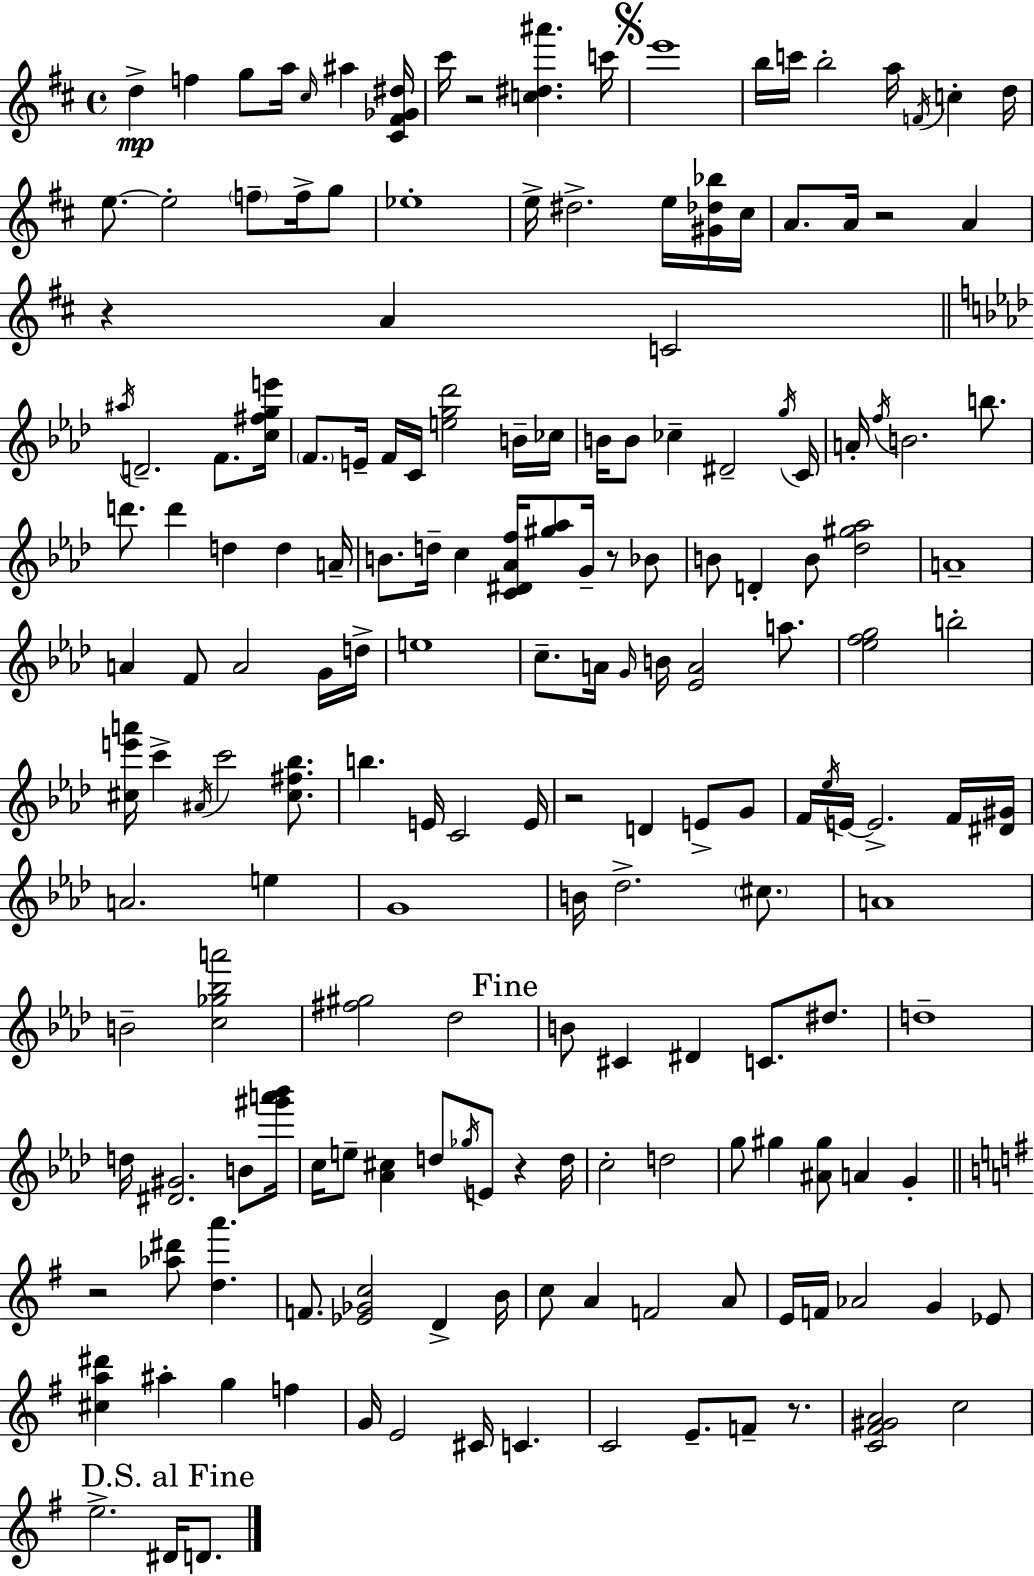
X:1
T:
M:C
L:1/8
K:D
!mp!!accent!d2 =f2 g a/2 {c/2} ^a2 [C^F_G^d]/2 | c'/2 z4 [=c^d^a']3 =c'/2 !segno!| e'8 | b/2 =c'/2 .b4 a/2 {/=F/2} .=c2 d/2 |
e3/2- .e4 !tenuto!=f !accent!=f/2 g | ._e8 | !accent!e/2 !accent!^d6 e/2 [^G_d_b]/2 c/2 | A3/2 A/2 z4 A2 |
z2 A2 =C4 ||
K:Fm
{/^a/2} !tenuto!=D6 F3/2 [c^fg=e']/2 | F3/2 !tenuto!=E/2 F/2 C/2 [=egd']4 !tenuto!=B/2 _c/2 | =B/2 =B !tenuto!_c2 !tenuto!^D4 {/g/2} =C/2 | .=A/2 {/f/2} =B6 =b3/2 |
=d'3/2 =d'2 =d2 =d2 !tenuto!=A/2 | =B3/2 !tenuto!=d/2 c2 [C^DAf]/2 [^ga] !tenuto!=G/2 z _B | =B .=D2 =B [_d^ga]4 | !tenuto!=A8 |
=A2 F =A4 G/2 !accent!=d/2 | =e8 | !tenuto!c3/2 =A/2 {G/2} =B/2 [E=A]4 =a3/2 | [efg]4 .=b4 |
[^c=e'=a']/2 !accent!=c'2 {/^A/2} =c'4 [^c^fb]3/2 | =b3 =E/2 C4 =E/2 | z4 =D2 !accent!=E G | F/2 {/e/2} =E/2- !accent!=E6 F/2 [^D^G]/2 |
=A6 =e2 | G8 | =B/2 !accent!d6 ^c3/2 | =A8 |
!tenuto!=B4 [c_g_b=a']4 | [^f^g]4 d4 "^Fine"| =B ^C2 ^D2 =C3/2 ^d3/2 | !tenuto!=d8 |
=d/2 [^D^G]6 =B [^g'=a'_b']/2 | c/2 !tenuto!=e [A^c]2 =d {/_g/2} =E z2 =d/2 | .c4 =d4 | g ^g2 [^A^g] =A2 .=G2 ||
K:G
z4 [_a^d'] [=d=a']3 | =F3/2 [_E_Gc]4 !accent!D2 B/2 | c A2 =F4 A | E/2 =F/2 _A4 G2 _E |
[^ca^d']2 .^a2 g2 =f2 | G/2 E4 ^C/2 =C3 | C4 !tenuto!E3/2 !tenuto!=F z3/2 | [CF^GA]4 c4 |
!accent!e6 ^D/2 =D3/2 "^D.S. al Fine"|]